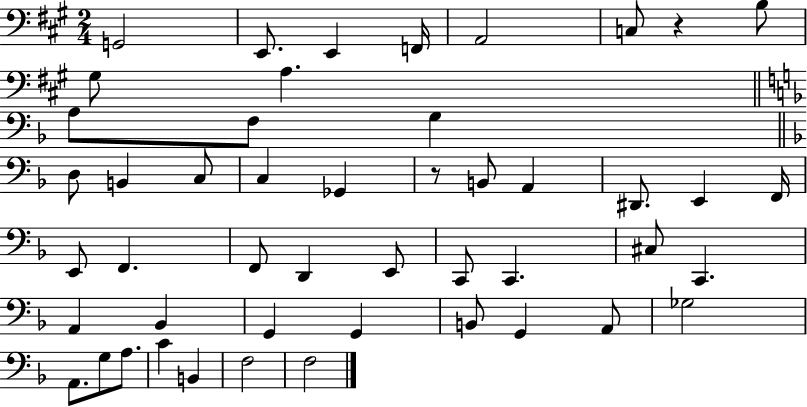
G2/h E2/e. E2/q F2/s A2/h C3/e R/q B3/e G#3/e A3/q. A3/e F3/e G3/q D3/e B2/q C3/e C3/q Gb2/q R/e B2/e A2/q D#2/e. E2/q F2/s E2/e F2/q. F2/e D2/q E2/e C2/e C2/q. C#3/e C2/q. A2/q Bb2/q G2/q G2/q B2/e G2/q A2/e Gb3/h A2/e. G3/e A3/e. C4/q B2/q F3/h F3/h